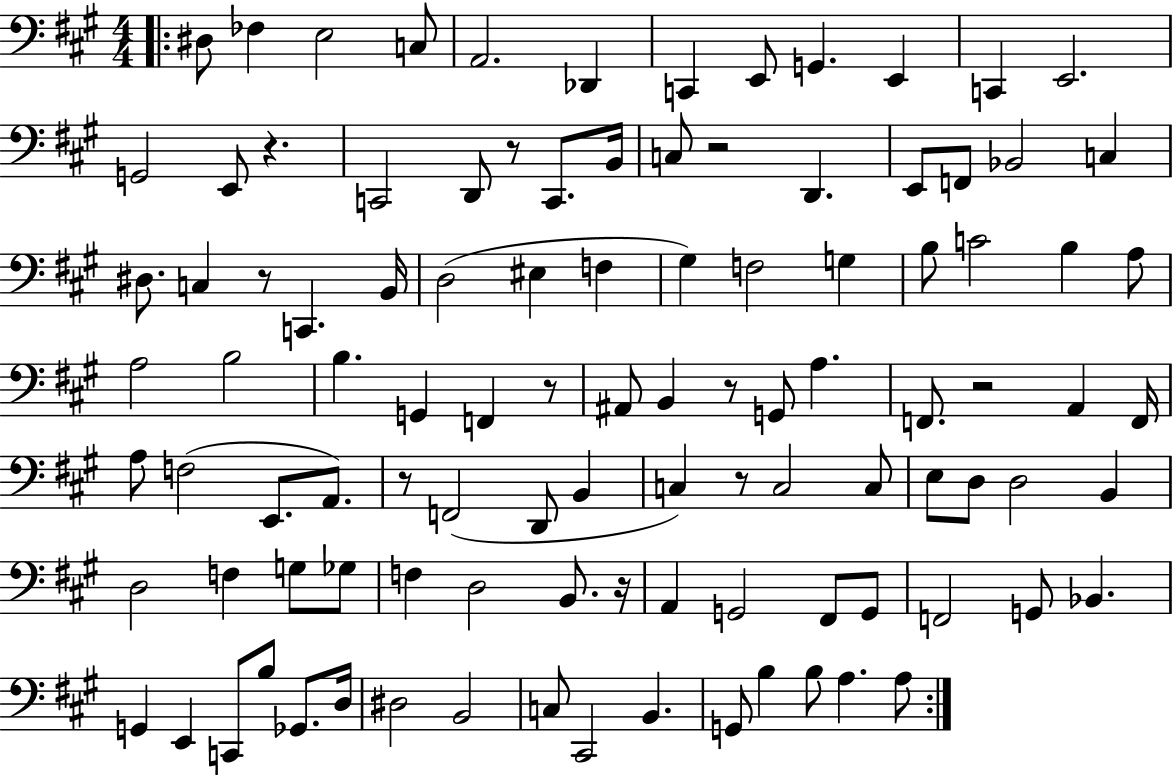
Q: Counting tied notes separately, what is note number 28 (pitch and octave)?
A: B2